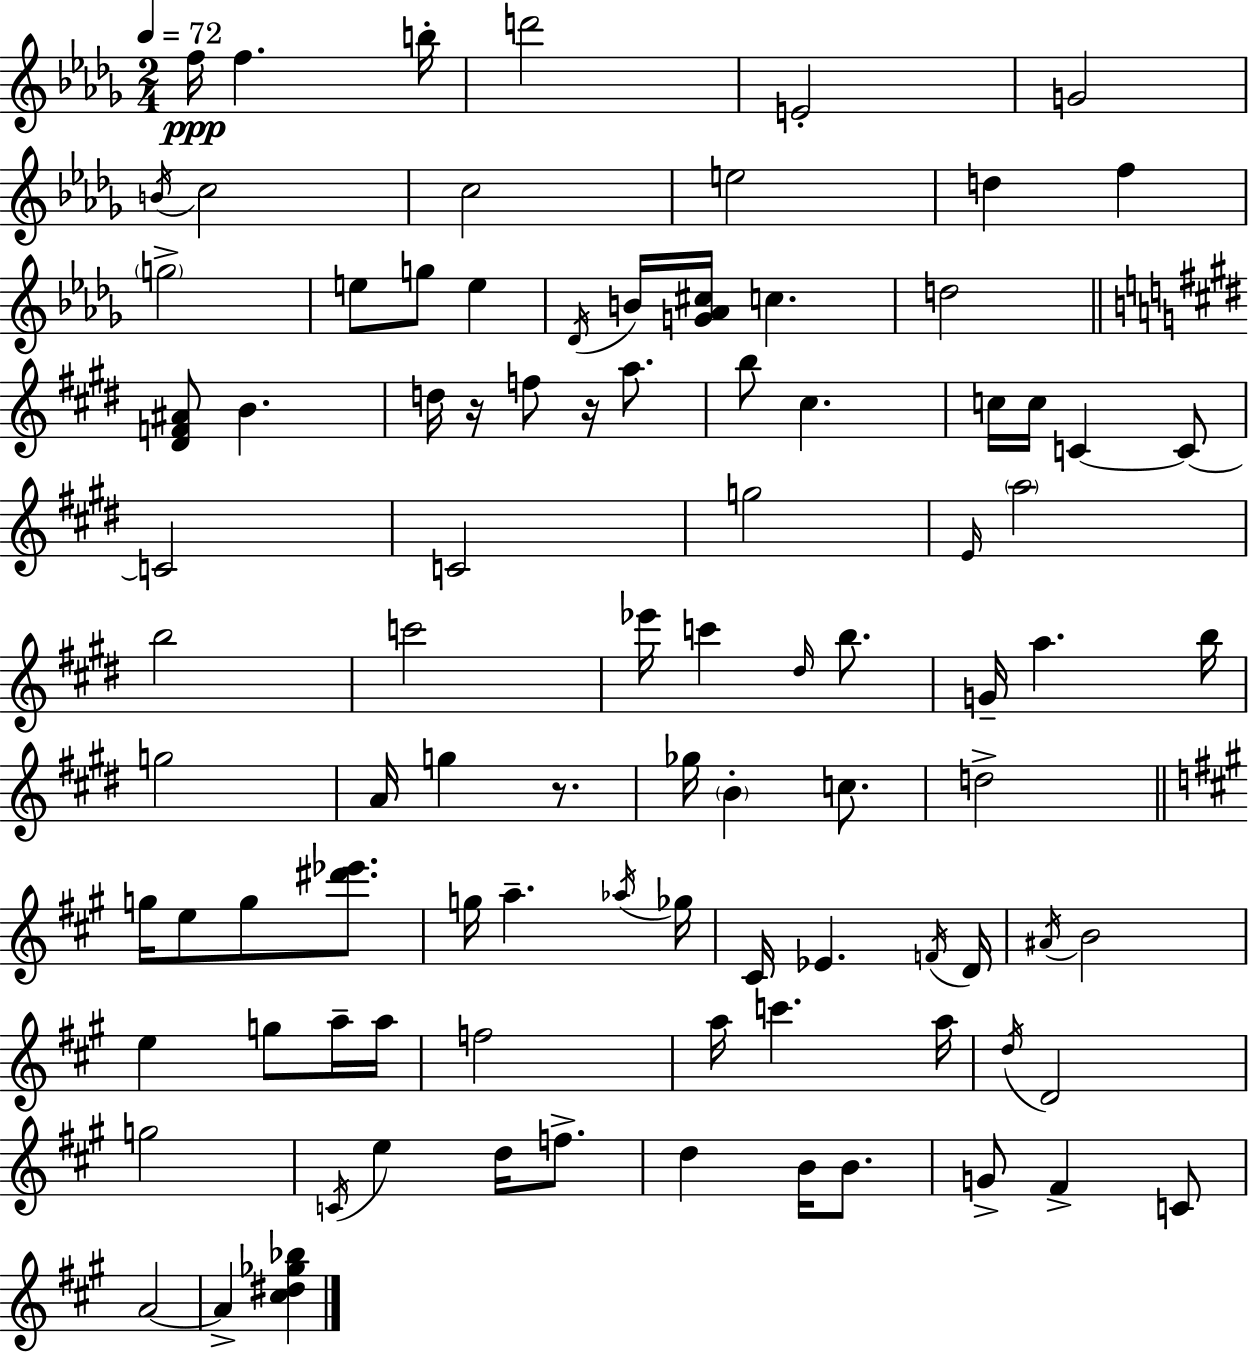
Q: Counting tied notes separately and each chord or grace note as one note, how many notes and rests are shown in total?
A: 94